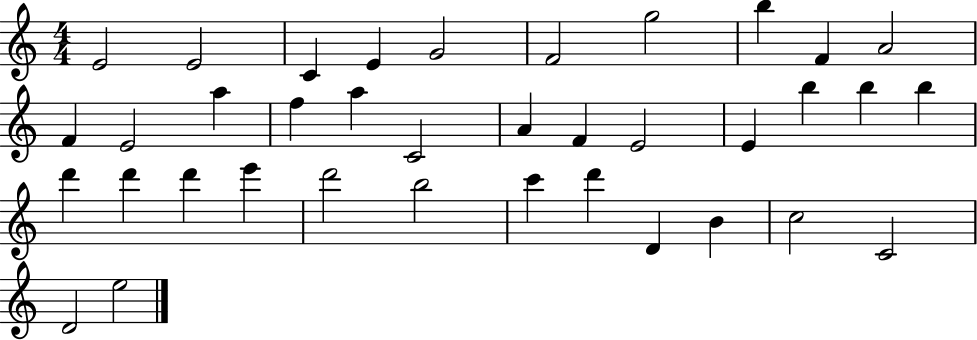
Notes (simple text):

E4/h E4/h C4/q E4/q G4/h F4/h G5/h B5/q F4/q A4/h F4/q E4/h A5/q F5/q A5/q C4/h A4/q F4/q E4/h E4/q B5/q B5/q B5/q D6/q D6/q D6/q E6/q D6/h B5/h C6/q D6/q D4/q B4/q C5/h C4/h D4/h E5/h